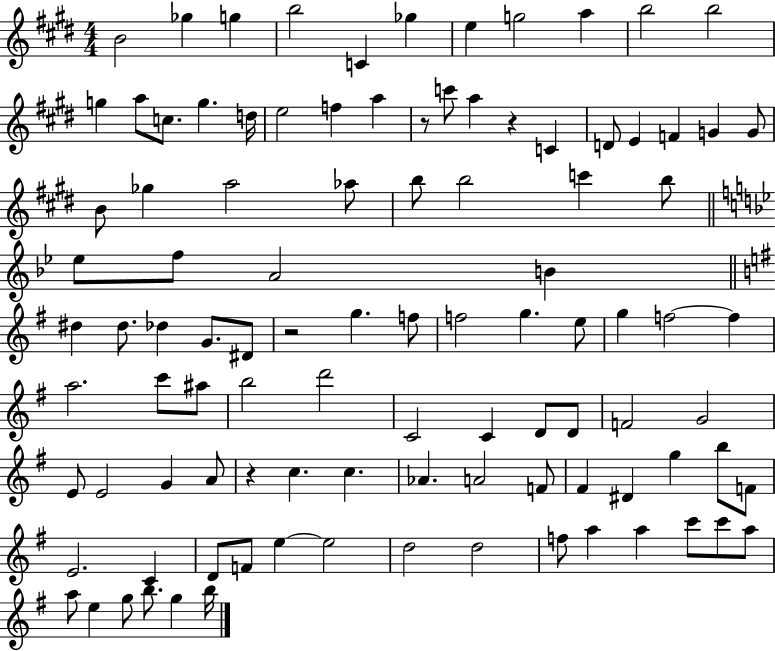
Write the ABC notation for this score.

X:1
T:
M:4/4
L:1/8
K:E
B4 _g2 =g2 | b4 =C2 _g2 | e2 =g4 a2 | b4 b4 |
=g2 a =c3/2 =g3 =d/2 | e4 =f2 a2 | z =c' a2 z2 =C2 | =D E2 =F2 =G2 =G |
B _g2 a4 _a | b b4 =c'2 b ||
K:Gm
e f A4 =B2 ||
K:G
^d2 ^d3/2 _d2 G3/2 ^D | z4 g3 =f | =f4 g3 e | g2 =f4- =f2 |
a6 c' ^a | b4 d'4 | C4 C2 D D | =F4 G4 |
E E4 G2 A | z2 c3 c3 | _A3 =A4 =F | F2 ^D2 g2 b =F |
E6 C2 | D =F e2- e4 | d4 d4 | =f a2 a2 c' c' a |
a e2 g b3/2 g2 b/2 |]